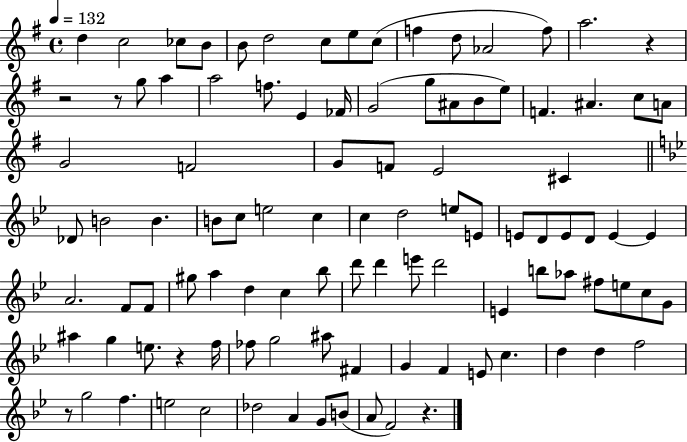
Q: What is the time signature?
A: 4/4